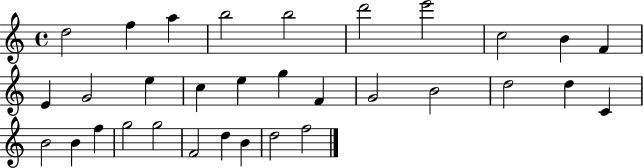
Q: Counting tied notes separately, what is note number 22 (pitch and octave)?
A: C4